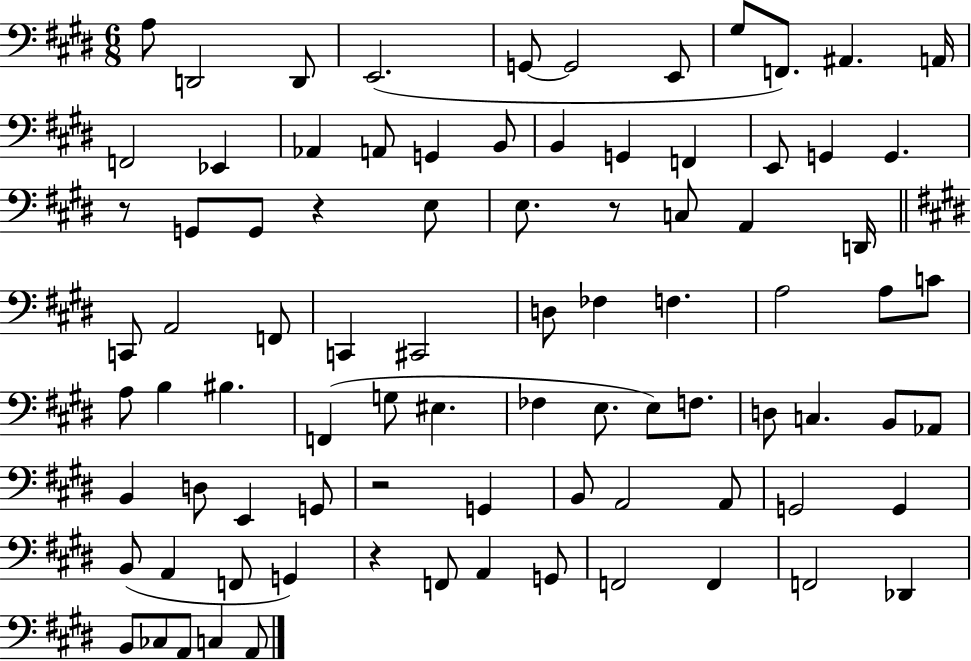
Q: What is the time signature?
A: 6/8